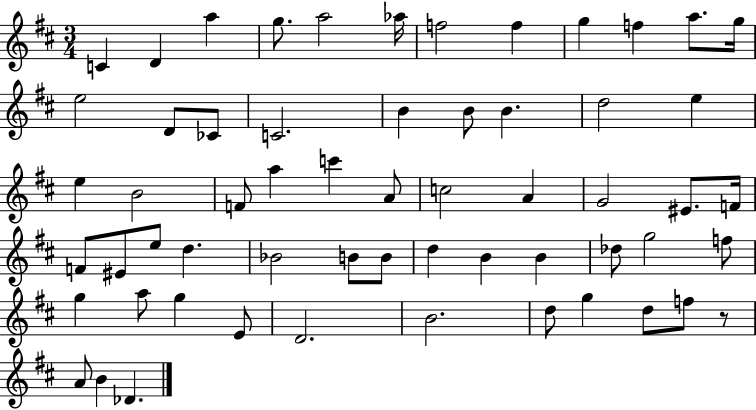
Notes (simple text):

C4/q D4/q A5/q G5/e. A5/h Ab5/s F5/h F5/q G5/q F5/q A5/e. G5/s E5/h D4/e Cb4/e C4/h. B4/q B4/e B4/q. D5/h E5/q E5/q B4/h F4/e A5/q C6/q A4/e C5/h A4/q G4/h E#4/e. F4/s F4/e E#4/e E5/e D5/q. Bb4/h B4/e B4/e D5/q B4/q B4/q Db5/e G5/h F5/e G5/q A5/e G5/q E4/e D4/h. B4/h. D5/e G5/q D5/e F5/e R/e A4/e B4/q Db4/q.